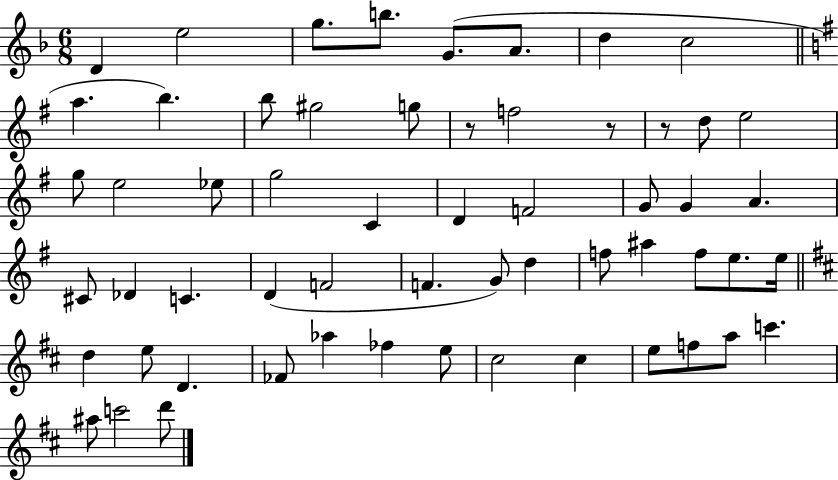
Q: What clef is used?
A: treble